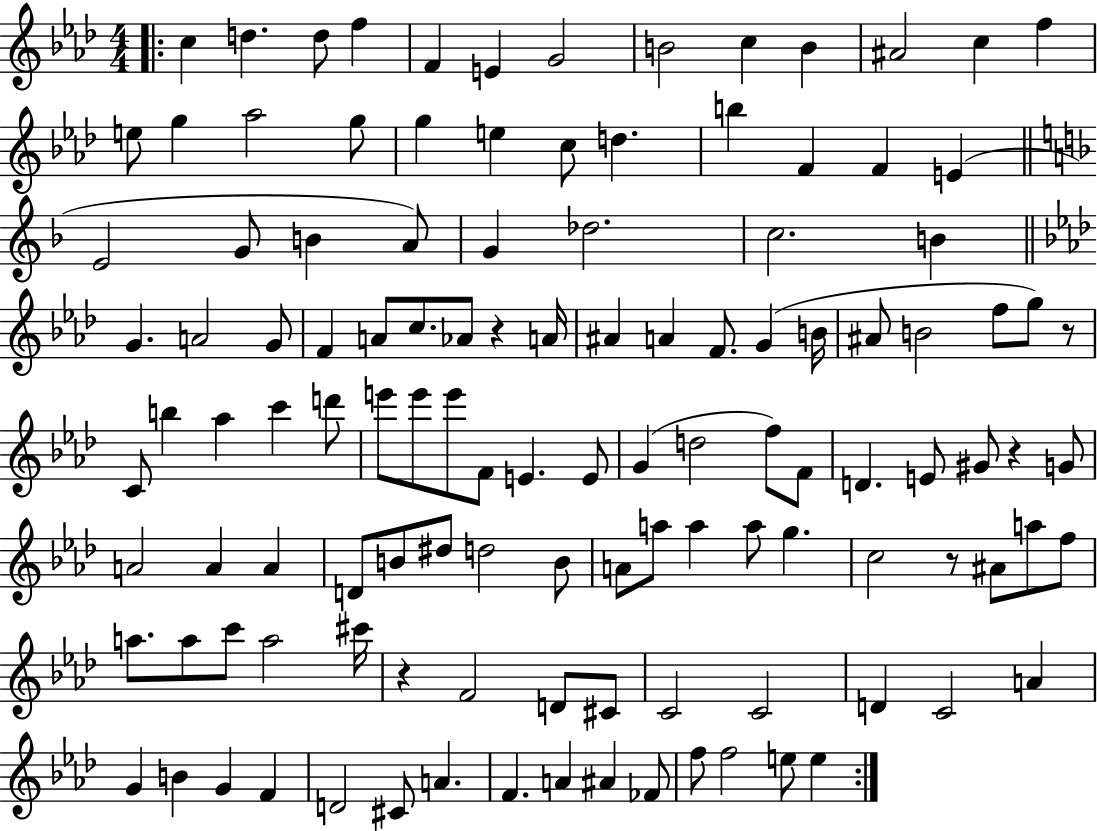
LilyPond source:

{
  \clef treble
  \numericTimeSignature
  \time 4/4
  \key aes \major
  \repeat volta 2 { \bar ".|:" c''4 d''4. d''8 f''4 | f'4 e'4 g'2 | b'2 c''4 b'4 | ais'2 c''4 f''4 | \break e''8 g''4 aes''2 g''8 | g''4 e''4 c''8 d''4. | b''4 f'4 f'4 e'4( | \bar "||" \break \key f \major e'2 g'8 b'4 a'8) | g'4 des''2. | c''2. b'4 | \bar "||" \break \key f \minor g'4. a'2 g'8 | f'4 a'8 c''8. aes'8 r4 a'16 | ais'4 a'4 f'8. g'4( b'16 | ais'8 b'2 f''8 g''8) r8 | \break c'8 b''4 aes''4 c'''4 d'''8 | e'''8 e'''8 e'''8 f'8 e'4. e'8 | g'4( d''2 f''8) f'8 | d'4. e'8 gis'8 r4 g'8 | \break a'2 a'4 a'4 | d'8 b'8 dis''8 d''2 b'8 | a'8 a''8 a''4 a''8 g''4. | c''2 r8 ais'8 a''8 f''8 | \break a''8. a''8 c'''8 a''2 cis'''16 | r4 f'2 d'8 cis'8 | c'2 c'2 | d'4 c'2 a'4 | \break g'4 b'4 g'4 f'4 | d'2 cis'8 a'4. | f'4. a'4 ais'4 fes'8 | f''8 f''2 e''8 e''4 | \break }
}